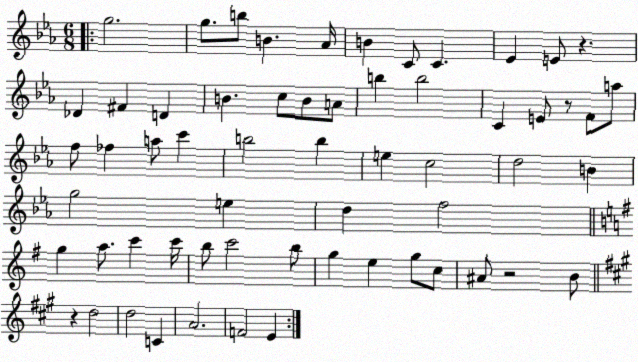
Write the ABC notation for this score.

X:1
T:
M:6/8
L:1/8
K:Eb
|: g6 | g3/2 =b =B3 A/2 | =B2 C C3 | E2 =E z3 |
_D2 ^F2 =D2 | =B3 c =B =A | =b2 =b4 | C2 =E z F =a |
f _f2 =a c'2 | =b4 =b2 | =e2 c4 | d4 =B2 |
g4 =e2 | d2 f4 ||
K:G
g2 a3/2 c'2 c'/2 | b c'4 b | g2 e2 g c | ^A z4 B ||
K:A
z2 d4 | d4 =C2 | A6 | =F4 E2 :|